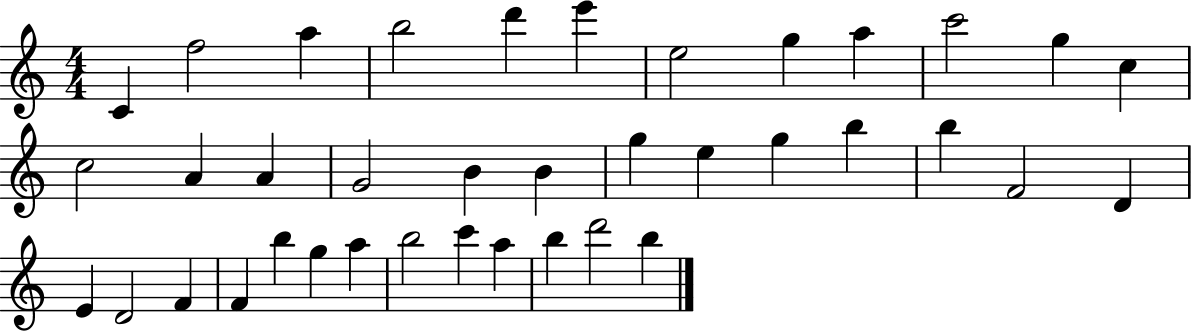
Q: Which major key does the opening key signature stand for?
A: C major